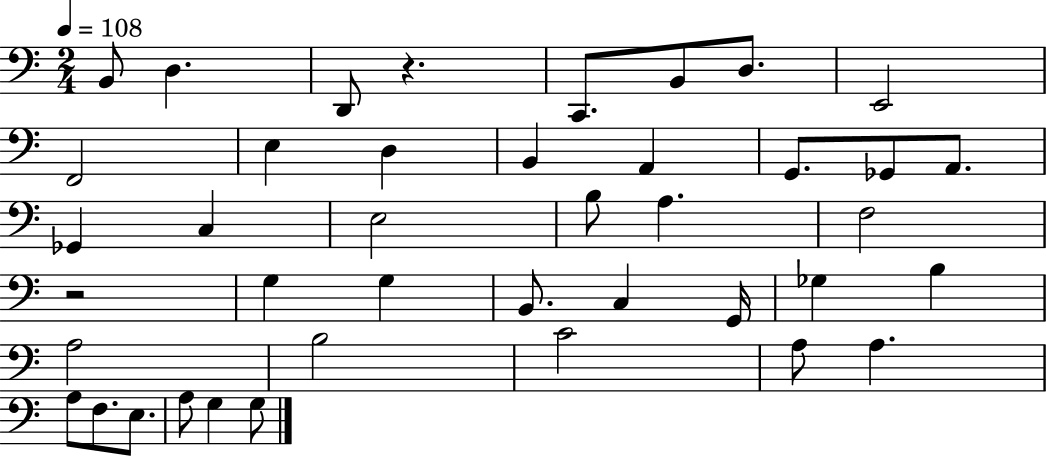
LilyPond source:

{
  \clef bass
  \numericTimeSignature
  \time 2/4
  \key c \major
  \tempo 4 = 108
  b,8 d4. | d,8 r4. | c,8. b,8 d8. | e,2 | \break f,2 | e4 d4 | b,4 a,4 | g,8. ges,8 a,8. | \break ges,4 c4 | e2 | b8 a4. | f2 | \break r2 | g4 g4 | b,8. c4 g,16 | ges4 b4 | \break a2 | b2 | c'2 | a8 a4. | \break a8 f8. e8. | a8 g4 g8 | \bar "|."
}